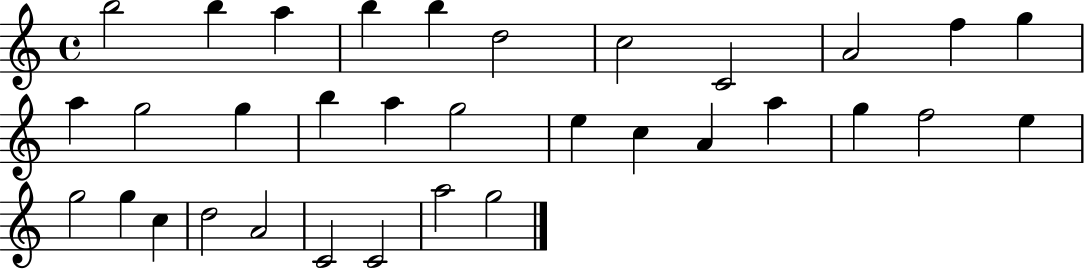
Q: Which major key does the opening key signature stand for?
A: C major